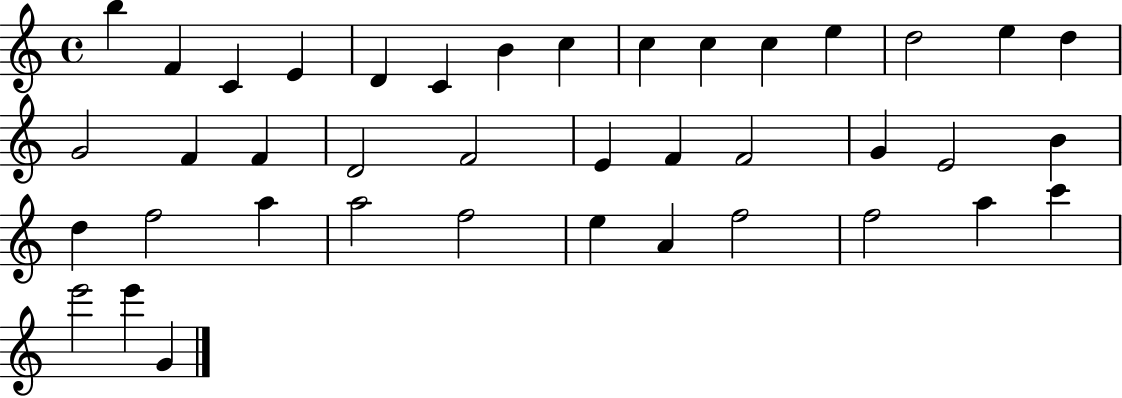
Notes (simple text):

B5/q F4/q C4/q E4/q D4/q C4/q B4/q C5/q C5/q C5/q C5/q E5/q D5/h E5/q D5/q G4/h F4/q F4/q D4/h F4/h E4/q F4/q F4/h G4/q E4/h B4/q D5/q F5/h A5/q A5/h F5/h E5/q A4/q F5/h F5/h A5/q C6/q E6/h E6/q G4/q